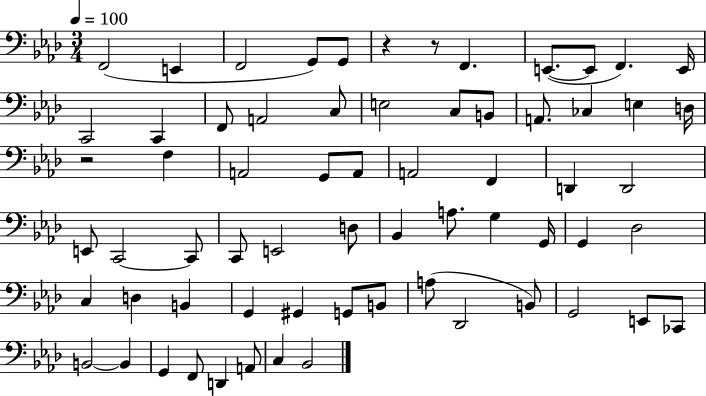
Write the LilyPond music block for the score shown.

{
  \clef bass
  \numericTimeSignature
  \time 3/4
  \key aes \major
  \tempo 4 = 100
  f,2( e,4 | f,2 g,8) g,8 | r4 r8 f,4. | e,8.~( e,8 f,4.) e,16 | \break c,2 c,4 | f,8 a,2 c8 | e2 c8 b,8 | a,8. ces4 e4 d16 | \break r2 f4 | a,2 g,8 a,8 | a,2 f,4 | d,4 d,2 | \break e,8 c,2~ c,8 | c,8 e,2 d8 | bes,4 a8. g4 g,16 | g,4 des2 | \break c4 d4 b,4 | g,4 gis,4 g,8 b,8 | a8( des,2 b,8) | g,2 e,8 ces,8 | \break b,2~ b,4 | g,4 f,8 d,4 a,8 | c4 bes,2 | \bar "|."
}